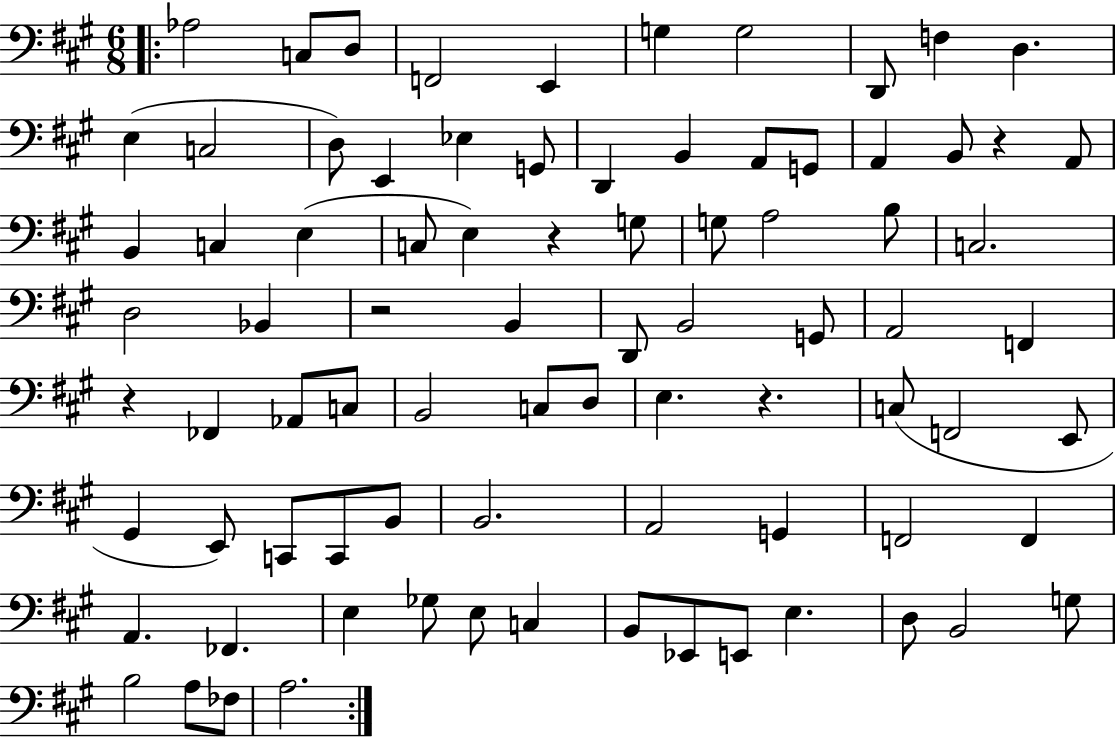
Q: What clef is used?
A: bass